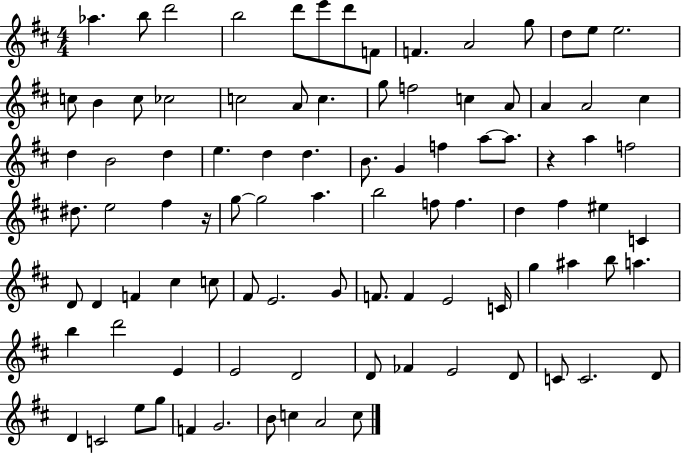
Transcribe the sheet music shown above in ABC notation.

X:1
T:
M:4/4
L:1/8
K:D
_a3 b d'4 | b4 d' e' d' =F | =F3 A4 g | d e e6 |
=c B2 =c _c4 | =c4 A =c3 | g =f4 =c2 A | A2 A4 c2 |
d2 B4 d2 | e3 d2 d3 | B3/2 G2 =f2 a- a3/2 | z2 a2 =f4 |
^d3/2 e4 f2 z/2 | g- g4 a3 | b4 =f =f3 | d2 f2 ^e2 =C2 |
D D2 =F2 c2 =c | F E6 G | =F3/2 =F2 E4 =C/2 | g2 ^a2 b =a3 |
b2 d'4 E2 | E4 D4 | D _F2 E4 D | =C =C6 D |
D2 =C4 e g | =F2 G6 | B =c2 A4 =c |]